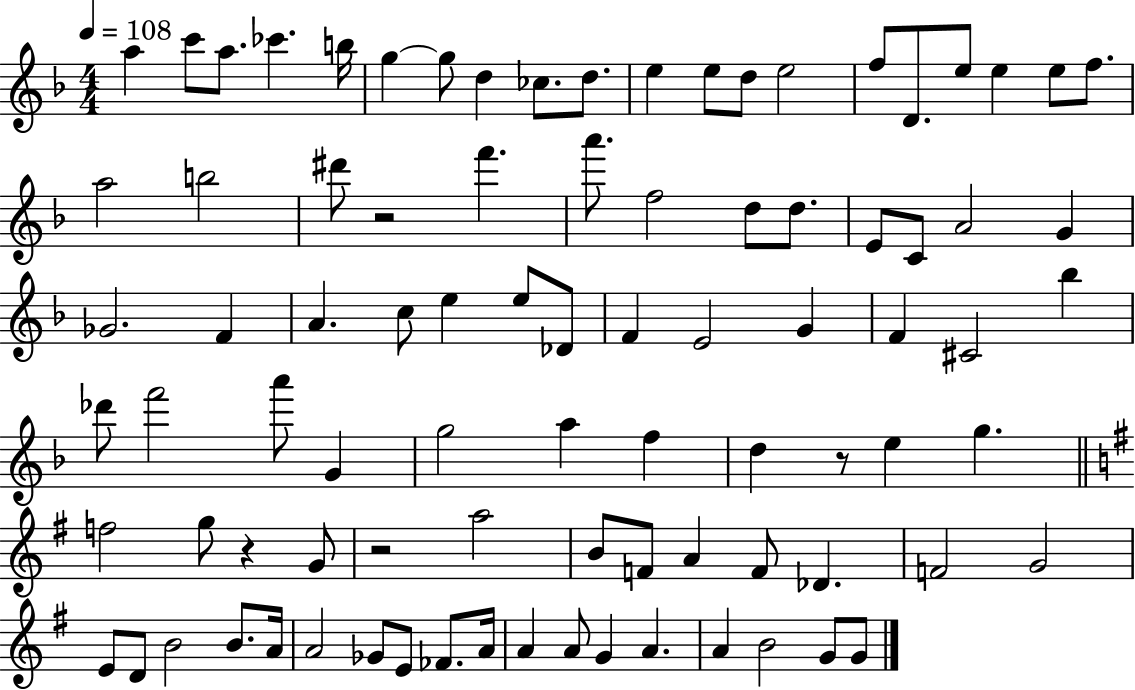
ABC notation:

X:1
T:
M:4/4
L:1/8
Q:1/4=108
K:F
a2 c' a3/2 _c'3 =b/2 | g2- g d2 _c3/2 d3/2 | e2 e d e4 | f D3/2 e e2 e f3/2 |
a4 =b4 | ^d' z4 f'3 | a'3/2 f4 d d3/2 | E C A4 G2 |
_G6 F2 | A3 c e2 e _D | F2 E4 G2 | F2 ^C4 b2 |
_d' f'4 a' G2 | g4 a2 f2 | d2 z e2 g3 ||
K:Em
=f4 g z2 G | z4 a4 | B =F A2 =F _D3 | =F4 G4 |
E D B4 B3/2 A/2 | A4 _G E _F3/2 A/2 | A2 A G2 A3 | A2 B4 G G |]